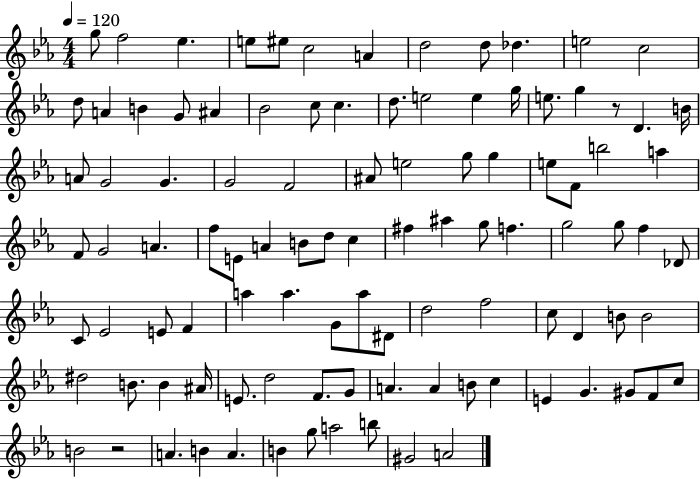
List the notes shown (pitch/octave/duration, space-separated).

G5/e F5/h Eb5/q. E5/e E#5/e C5/h A4/q D5/h D5/e Db5/q. E5/h C5/h D5/e A4/q B4/q G4/e A#4/q Bb4/h C5/e C5/q. D5/e. E5/h E5/q G5/s E5/e. G5/q R/e D4/q. B4/s A4/e G4/h G4/q. G4/h F4/h A#4/e E5/h G5/e G5/q E5/e F4/e B5/h A5/q F4/e G4/h A4/q. F5/e E4/e A4/q B4/e D5/e C5/q F#5/q A#5/q G5/e F5/q. G5/h G5/e F5/q Db4/e C4/e Eb4/h E4/e F4/q A5/q A5/q. G4/e A5/e D#4/e D5/h F5/h C5/e D4/q B4/e B4/h D#5/h B4/e. B4/q A#4/s E4/e. D5/h F4/e. G4/e A4/q. A4/q B4/e C5/q E4/q G4/q. G#4/e F4/e C5/e B4/h R/h A4/q. B4/q A4/q. B4/q G5/e A5/h B5/e G#4/h A4/h